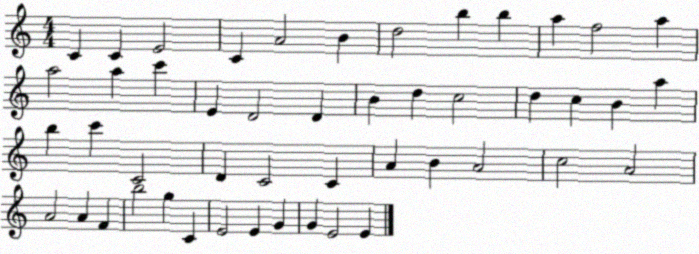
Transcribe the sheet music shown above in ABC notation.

X:1
T:
M:4/4
L:1/8
K:C
C2 C2 E4 | C2 A4 B2 | d4 b2 b2 | a2 f4 a2 |
a4 a2 c'2 | E2 D4 D2 | B2 d2 c4 | d2 c2 B2 a2 |
b2 c'2 C4 | D2 C4 C2 | A2 B2 A4 | c4 A4 |
A4 A2 F2 | b4 g2 C2 | E4 E2 G2 | G2 E4 E2 |]